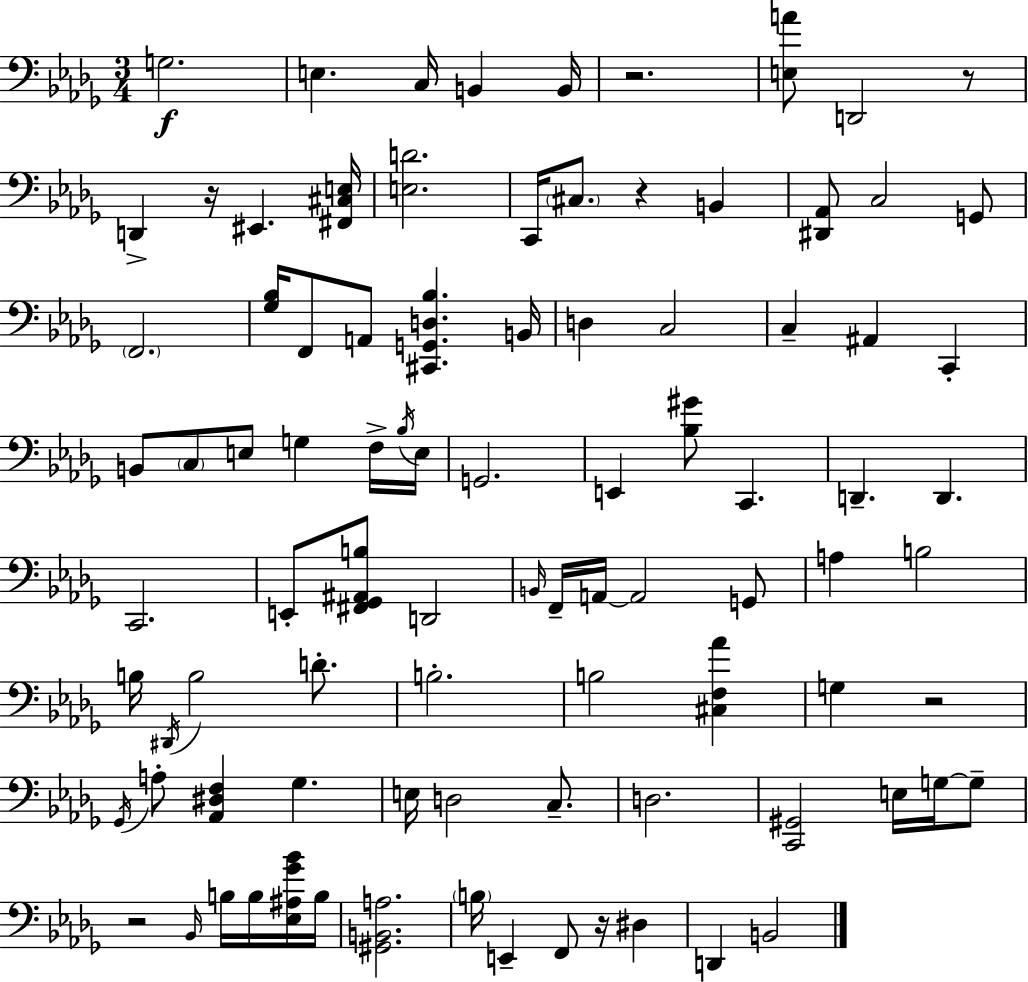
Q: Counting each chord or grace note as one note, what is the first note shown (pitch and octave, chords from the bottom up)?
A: G3